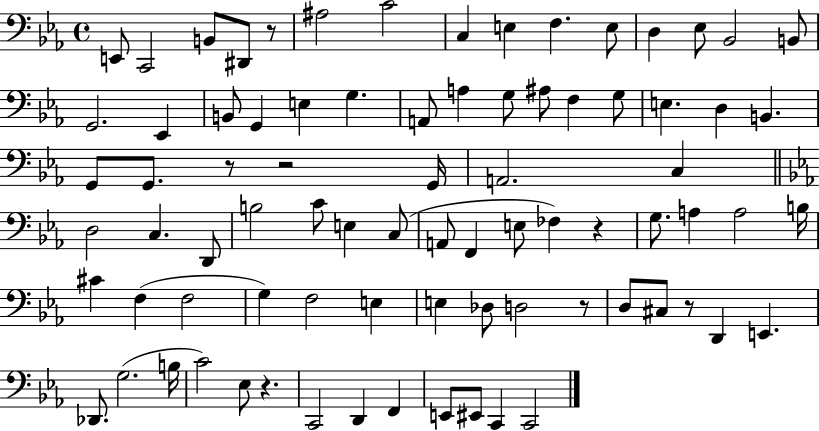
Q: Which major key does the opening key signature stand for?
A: Eb major